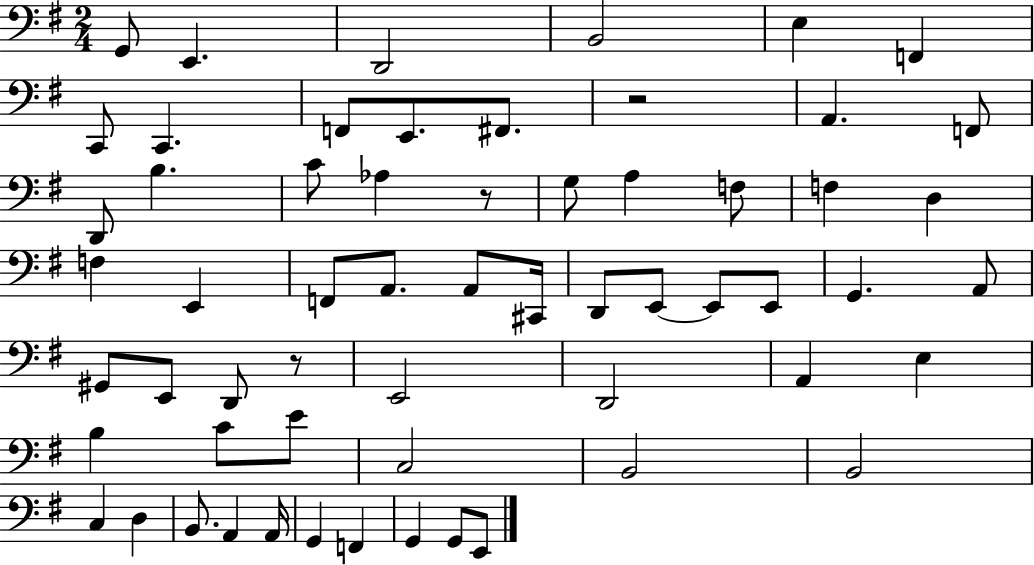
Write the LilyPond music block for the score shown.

{
  \clef bass
  \numericTimeSignature
  \time 2/4
  \key g \major
  g,8 e,4. | d,2 | b,2 | e4 f,4 | \break c,8 c,4. | f,8 e,8. fis,8. | r2 | a,4. f,8 | \break d,8 b4. | c'8 aes4 r8 | g8 a4 f8 | f4 d4 | \break f4 e,4 | f,8 a,8. a,8 cis,16 | d,8 e,8~ e,8 e,8 | g,4. a,8 | \break gis,8 e,8 d,8 r8 | e,2 | d,2 | a,4 e4 | \break b4 c'8 e'8 | c2 | b,2 | b,2 | \break c4 d4 | b,8. a,4 a,16 | g,4 f,4 | g,4 g,8 e,8 | \break \bar "|."
}